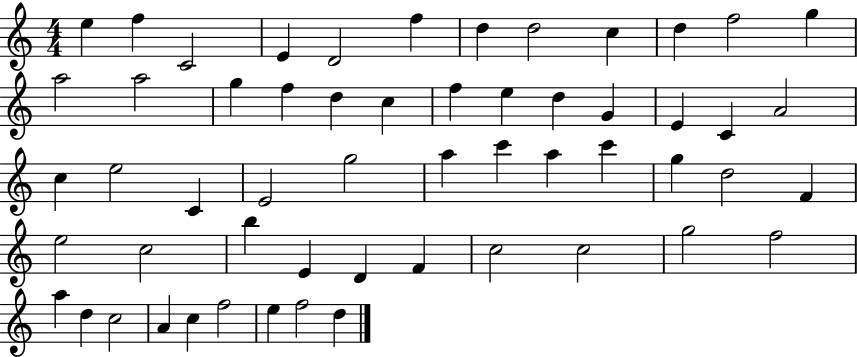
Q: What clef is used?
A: treble